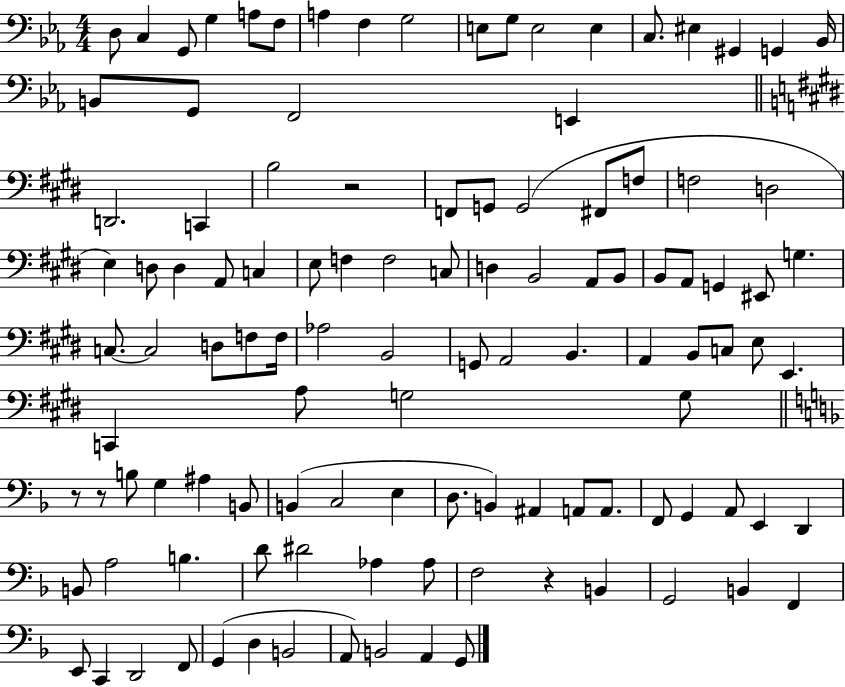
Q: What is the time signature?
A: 4/4